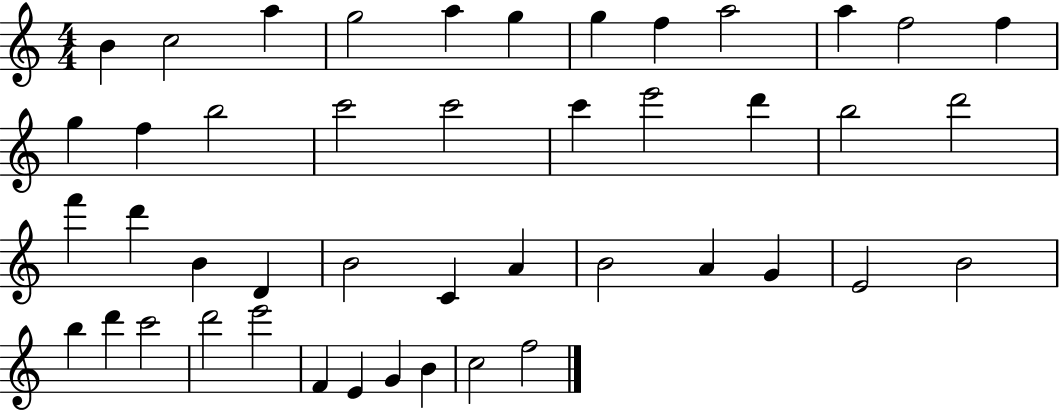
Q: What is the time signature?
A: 4/4